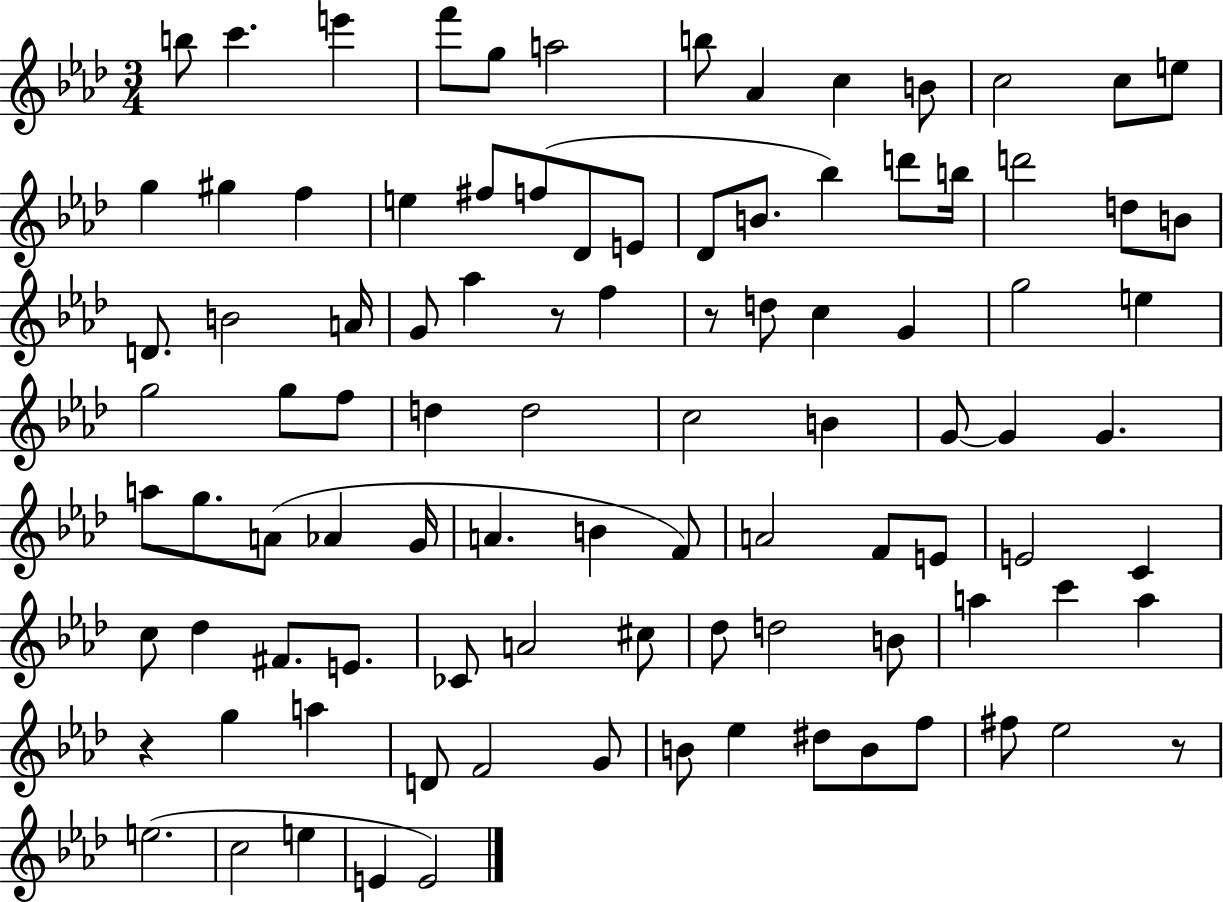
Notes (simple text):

B5/e C6/q. E6/q F6/e G5/e A5/h B5/e Ab4/q C5/q B4/e C5/h C5/e E5/e G5/q G#5/q F5/q E5/q F#5/e F5/e Db4/e E4/e Db4/e B4/e. Bb5/q D6/e B5/s D6/h D5/e B4/e D4/e. B4/h A4/s G4/e Ab5/q R/e F5/q R/e D5/e C5/q G4/q G5/h E5/q G5/h G5/e F5/e D5/q D5/h C5/h B4/q G4/e G4/q G4/q. A5/e G5/e. A4/e Ab4/q G4/s A4/q. B4/q F4/e A4/h F4/e E4/e E4/h C4/q C5/e Db5/q F#4/e. E4/e. Cb4/e A4/h C#5/e Db5/e D5/h B4/e A5/q C6/q A5/q R/q G5/q A5/q D4/e F4/h G4/e B4/e Eb5/q D#5/e B4/e F5/e F#5/e Eb5/h R/e E5/h. C5/h E5/q E4/q E4/h